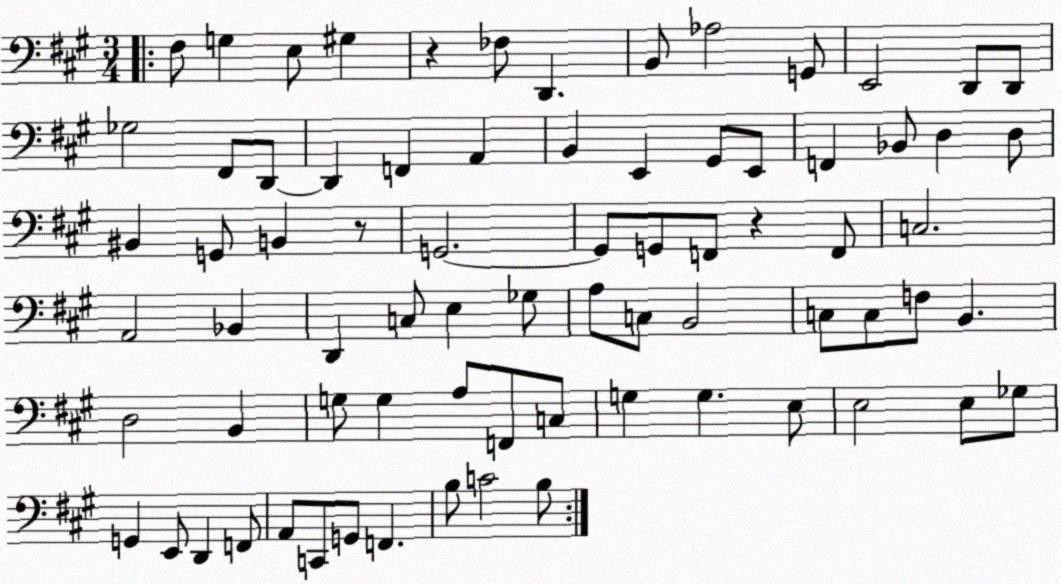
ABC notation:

X:1
T:
M:3/4
L:1/8
K:A clef=bass
|: F, =G,2 E, ^G,2 | z2 _F, D,,3 | B,, _A,4 =G,, | E,,4 D,, D,, |
_G,4 F,, D,,- | D,,2 =F,,2 A,,2 | B,,2 E,,2 G,, E,, | =F,,2 _B,, D,2 D, |
^B,,2 =G,, =B,,2 z | =G,,6- | =G,, =G,, =F,, z2 =F,, | =C,6 |
A,,4 _B,,2 | D,,2 =C, E,2 _G, | A, =C, B,,4 | =C, =C, =F, B,,3 |
D,4 B,,2 | =G, =G,2 A, =F,, =C, | =G,2 =G,3 E, | E,4 E, _G, |
=G,,2 E,, D,,2 =F,, | A,, =C,, =G,, =F,,3 | B, =C4 B, :|